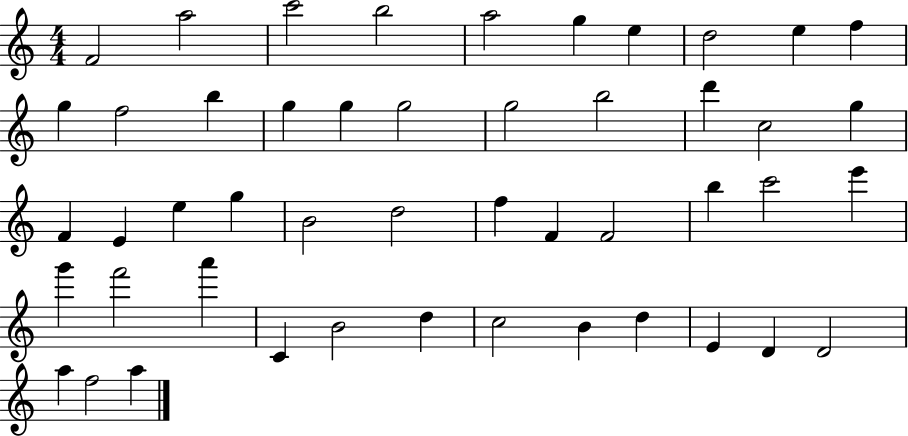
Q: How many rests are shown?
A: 0